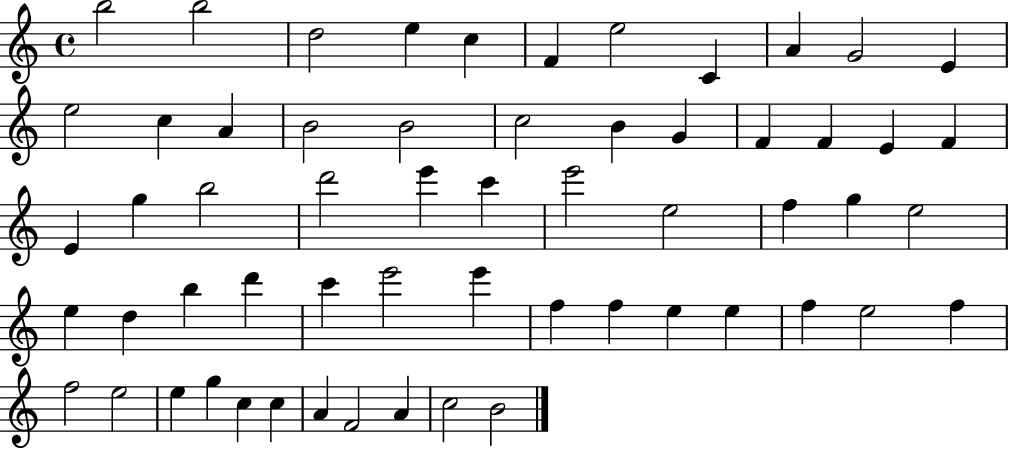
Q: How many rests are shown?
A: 0